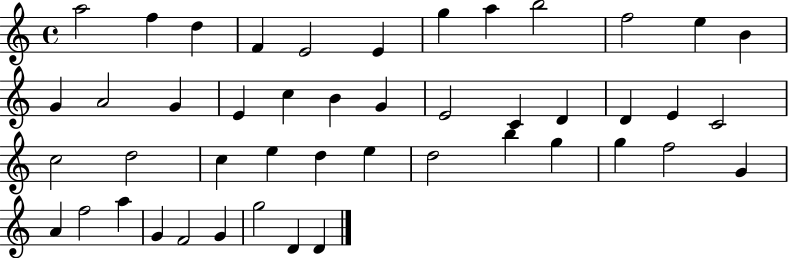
X:1
T:
M:C
L:1/8
K:C
a4 f2 d2 | F2 E4 E2 | g2 a2 b4 | f4 e2 B2 |
G2 A4 G2 | E2 c2 B2 G2 | E4 C2 D2 | D2 E2 C4 |
c4 d4 | c2 e2 d2 e2 | d4 b2 g2 | g2 f4 G2 |
A2 f4 a2 | G2 F4 G2 | g4 D2 D2 |]